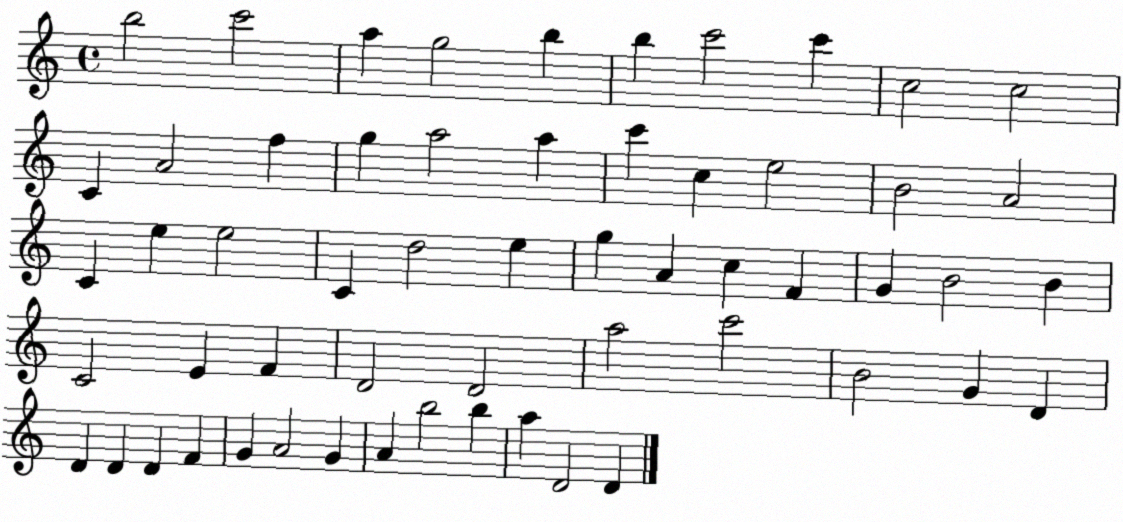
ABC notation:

X:1
T:
M:C
L:1/8
K:C
b4 c'4 | a2 g4 b2 | b2 c'4 c'2 | c4 c4 |
C2 A4 f2 | g2 a4 a2 | c'2 c2 e4 | B4 A4 |
C2 e2 e4 | C2 d4 e2 | g2 A2 c2 F2 | G2 B4 B2 |
C4 E2 F2 | D4 D4 | a4 c'4 | B4 G2 D2 |
D2 D2 D2 F2 | G2 A4 G2 | A2 b4 b2 | a2 D4 D2 |]